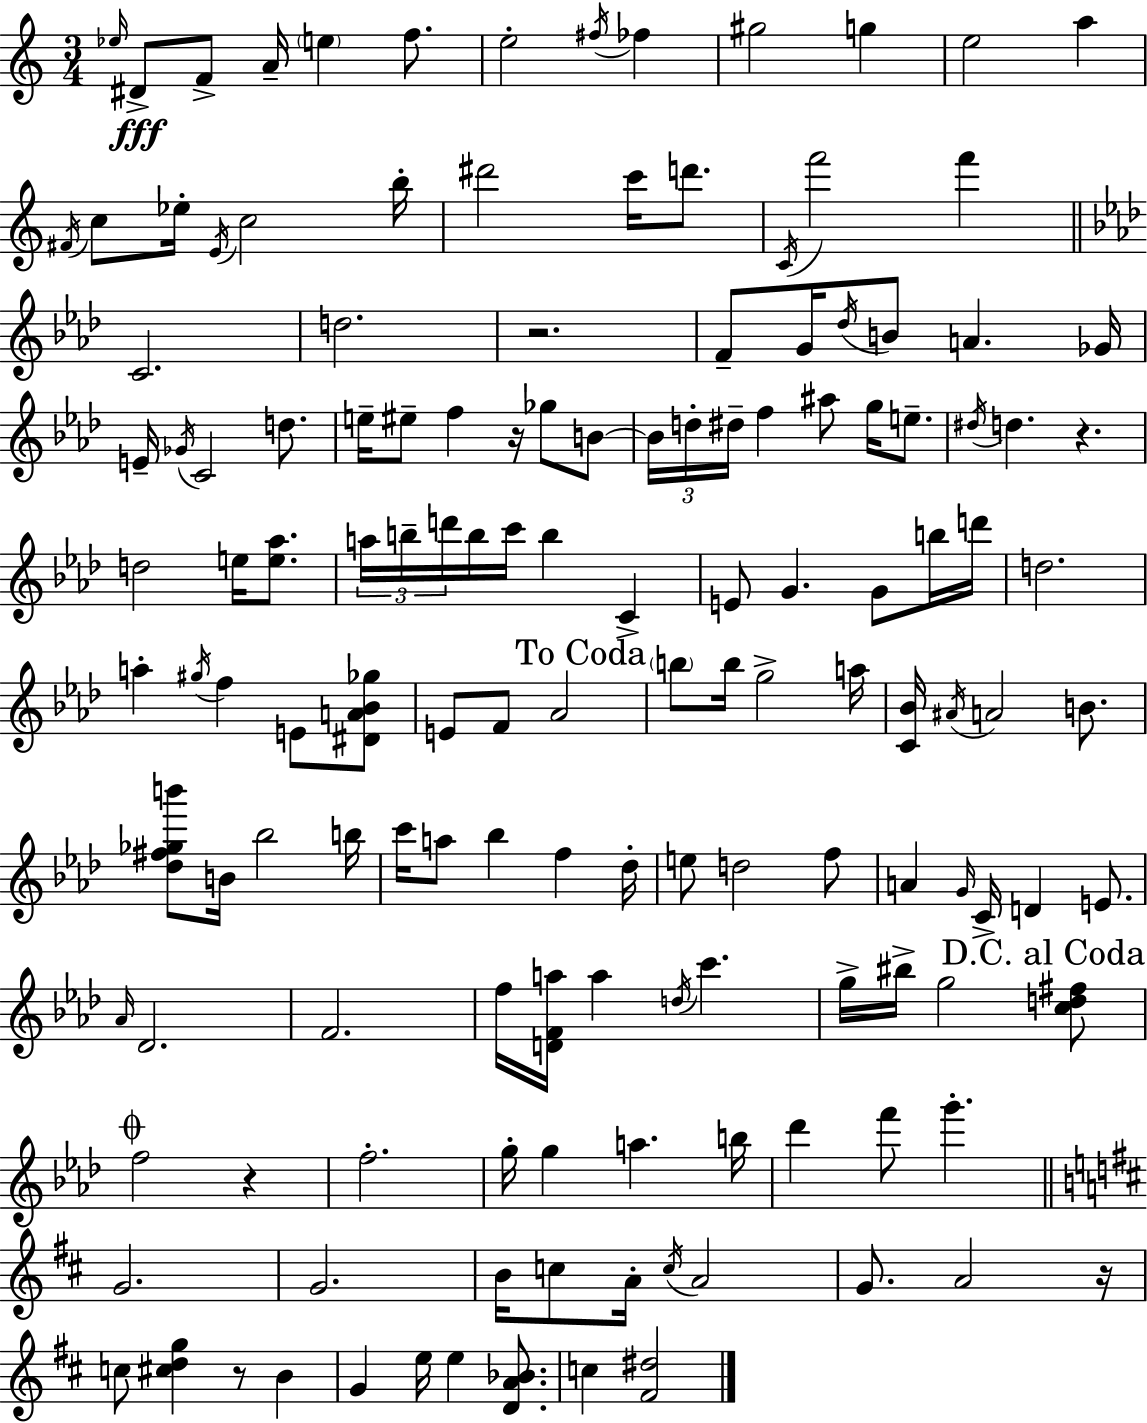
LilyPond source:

{
  \clef treble
  \numericTimeSignature
  \time 3/4
  \key a \minor
  \grace { ees''16 }\fff dis'8-> f'8-> a'16-- \parenthesize e''4 f''8. | e''2-. \acciaccatura { fis''16 } fes''4 | gis''2 g''4 | e''2 a''4 | \break \acciaccatura { fis'16 } c''8 ees''16-. \acciaccatura { e'16 } c''2 b''16-. | dis'''2 c'''16 d'''8. | \acciaccatura { c'16 } f'''2 f'''4 | \bar "||" \break \key aes \major c'2. | d''2. | r2. | f'8-- g'16 \acciaccatura { des''16 } b'8 a'4. ges'16 | \break e'16-- \acciaccatura { ges'16 } c'2 d''8. | e''16-- eis''8-- f''4 r16 ges''8 b'8~ | \tuplet 3/2 { b'16 d''16-. dis''16-- } f''4 ais''8 g''16 e''8.-- | \acciaccatura { dis''16 } d''4. r4. | \break d''2 e''16 <e'' aes''>8. | \tuplet 3/2 { a''16 b''16-- d'''16 } b''16 c'''16 b''4 c'4-> | e'8 g'4. g'8 b''16 d'''16 | d''2. | \break a''4-. \acciaccatura { gis''16 } f''4 e'8 <dis' a' bes' ges''>8 | e'8 f'8 aes'2 | \once \override Score.RehearsalMark.break-visibility = #begin-of-line-invisible \once \override Score.RehearsalMark.self-alignment-X = #RIGHT \mark "To Coda" \parenthesize b''8 b''16 g''2-> a''16 | <c' bes'>16 \acciaccatura { ais'16 } a'2 b'8. | \break <des'' fis'' ges'' b'''>8 b'16 bes''2 b''16 | c'''16 a''8 bes''4 f''4 des''16-. | e''8 d''2 f''8 | a'4 \grace { g'16 } c'16-> d'4 e'8. | \break \grace { aes'16 } des'2. | f'2. | f''16 <d' f' a''>16 a''4 \acciaccatura { d''16 } c'''4. | g''16-> bis''16-> g''2 <c'' d'' fis''>8 | \break \once \override Score.RehearsalMark.break-visibility = #begin-of-line-invisible \once \override Score.RehearsalMark.self-alignment-X = #RIGHT \mark "D.C. al Coda" <>^\markup { \musicglyph "scripts.coda" } f''2 r4 | f''2.-. | g''16-. g''4 a''4. b''16 | des'''4 f'''8 g'''4.-. | \break \bar "||" \break \key d \major g'2. | g'2. | b'16 c''8 a'16-. \acciaccatura { c''16 } a'2 | g'8. a'2 r16 | \break c''8 <cis'' d'' g''>4 r8 b'4 | g'4 e''16 e''4 <d' a' bes'>8. | c''4 <fis' dis''>2 | \bar "|."
}